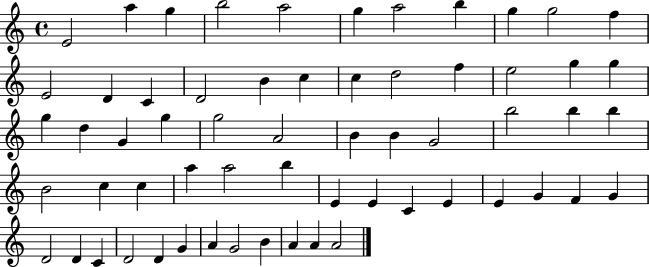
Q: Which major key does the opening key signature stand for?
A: C major